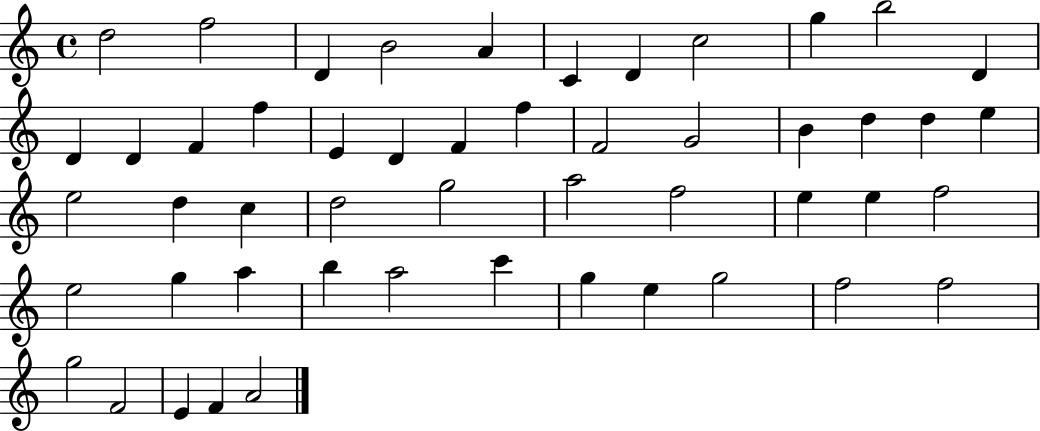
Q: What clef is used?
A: treble